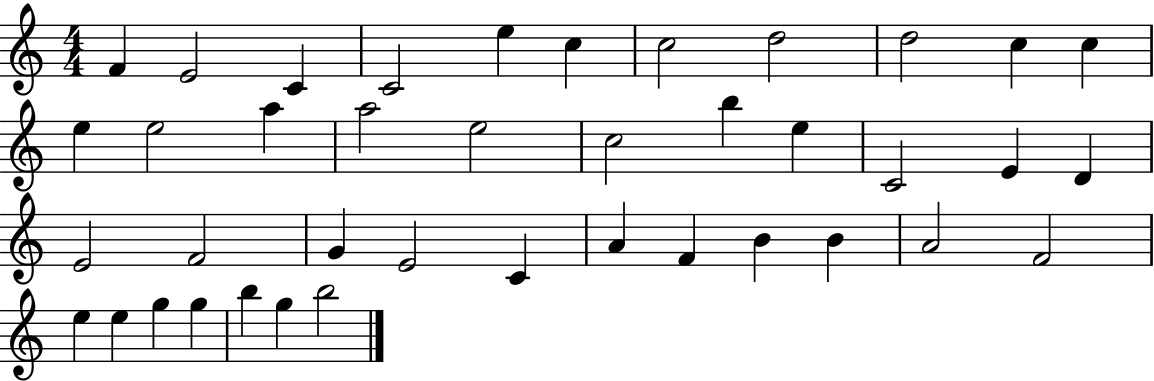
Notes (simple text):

F4/q E4/h C4/q C4/h E5/q C5/q C5/h D5/h D5/h C5/q C5/q E5/q E5/h A5/q A5/h E5/h C5/h B5/q E5/q C4/h E4/q D4/q E4/h F4/h G4/q E4/h C4/q A4/q F4/q B4/q B4/q A4/h F4/h E5/q E5/q G5/q G5/q B5/q G5/q B5/h